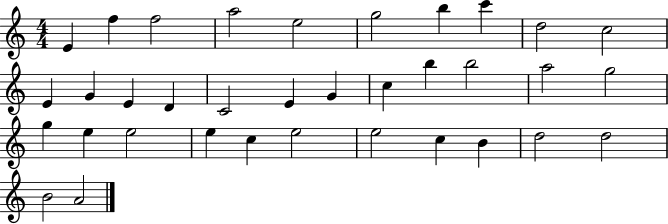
{
  \clef treble
  \numericTimeSignature
  \time 4/4
  \key c \major
  e'4 f''4 f''2 | a''2 e''2 | g''2 b''4 c'''4 | d''2 c''2 | \break e'4 g'4 e'4 d'4 | c'2 e'4 g'4 | c''4 b''4 b''2 | a''2 g''2 | \break g''4 e''4 e''2 | e''4 c''4 e''2 | e''2 c''4 b'4 | d''2 d''2 | \break b'2 a'2 | \bar "|."
}